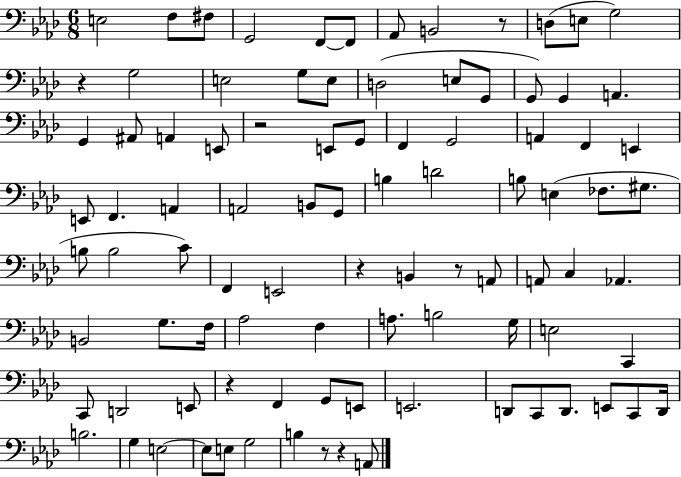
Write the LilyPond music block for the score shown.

{
  \clef bass
  \numericTimeSignature
  \time 6/8
  \key aes \major
  e2 f8 fis8 | g,2 f,8~ f,8 | aes,8 b,2 r8 | d8( e8 g2) | \break r4 g2 | e2 g8 e8 | d2( e8 g,8 | g,8) g,4 a,4. | \break g,4 ais,8 a,4 e,8 | r2 e,8 g,8 | f,4 g,2 | a,4 f,4 e,4 | \break e,8 f,4. a,4 | a,2 b,8 g,8 | b4 d'2 | b8 e4( fes8. gis8. | \break b8 b2 c'8) | f,4 e,2 | r4 b,4 r8 a,8 | a,8 c4 aes,4. | \break b,2 g8. f16 | aes2 f4 | a8. b2 g16 | e2 c,4 | \break c,8 d,2 e,8 | r4 f,4 g,8 e,8 | e,2. | d,8 c,8 d,8. e,8 c,8 d,16 | \break b2. | g4 e2~ | e8 e8 g2 | b4 r8 r4 a,8 | \break \bar "|."
}